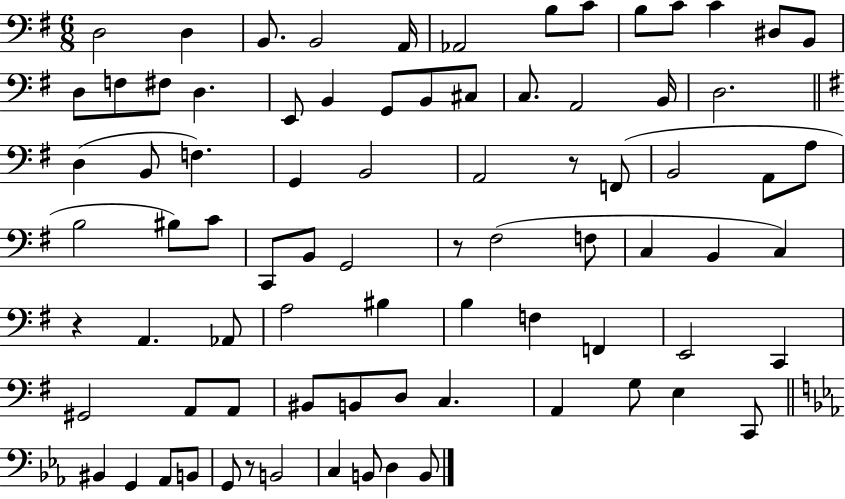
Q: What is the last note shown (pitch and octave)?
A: B2